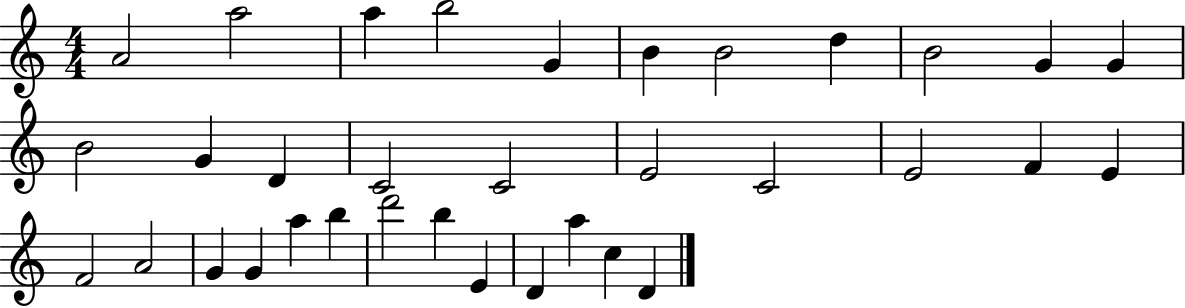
{
  \clef treble
  \numericTimeSignature
  \time 4/4
  \key c \major
  a'2 a''2 | a''4 b''2 g'4 | b'4 b'2 d''4 | b'2 g'4 g'4 | \break b'2 g'4 d'4 | c'2 c'2 | e'2 c'2 | e'2 f'4 e'4 | \break f'2 a'2 | g'4 g'4 a''4 b''4 | d'''2 b''4 e'4 | d'4 a''4 c''4 d'4 | \break \bar "|."
}